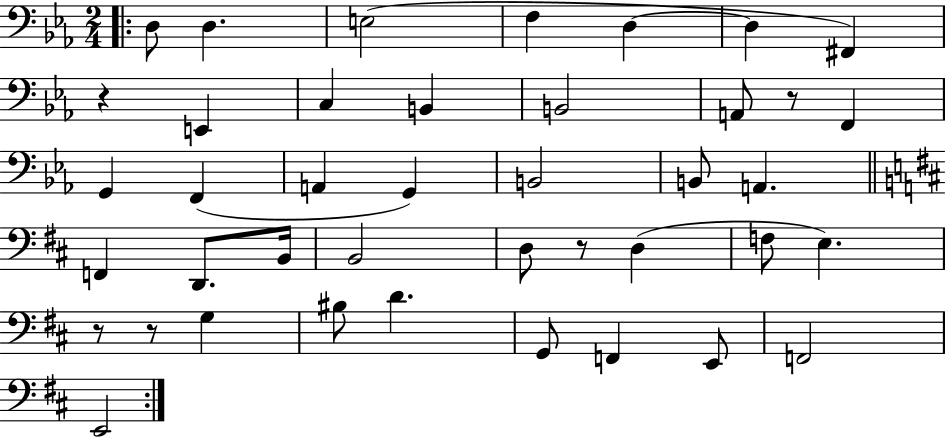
X:1
T:
M:2/4
L:1/8
K:Eb clef=bass
|: D, D,3 | (=E,4 | F,2 D,2- | D,2 ^F,,2) |
z2 =E,,2 | C,2 =B,,2 | =B,,4 | =A,, z F,,2 |
G,,2 (F,,2 | =A,,2 G,,2) | =B,,4 | =B,, =A,,3 ||
K:Bm clef=bass
=F,,2 D,,3/2 B,,/2 | B,,4 | D, z (D,2 | =F, E,3) |
z z G,2 | ^B, D3 | G,, =F,,2 E,, | =F,,4 |
E,,4 :|